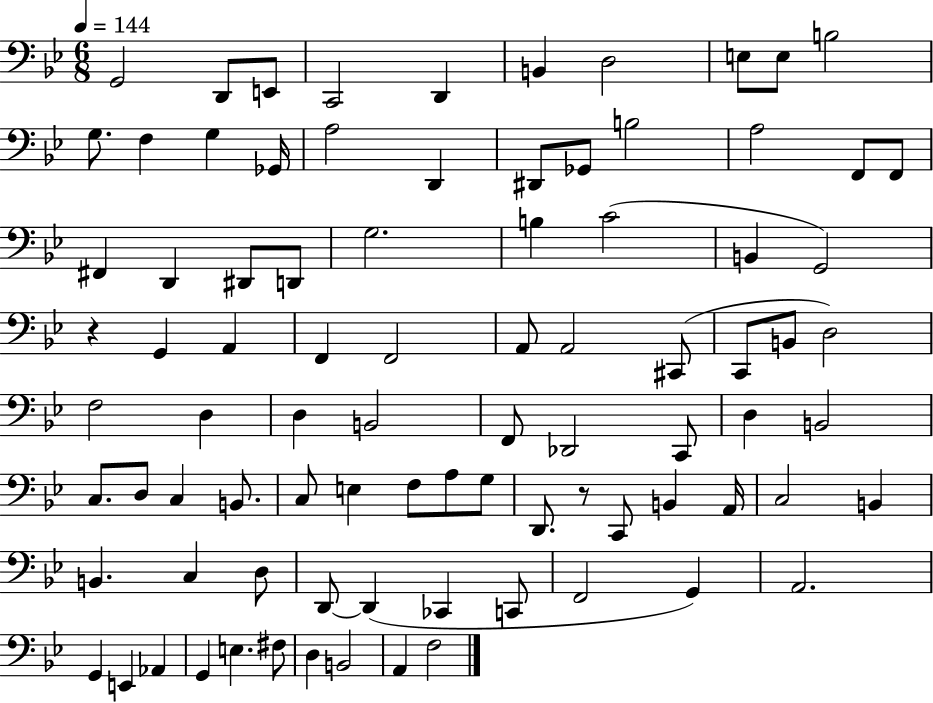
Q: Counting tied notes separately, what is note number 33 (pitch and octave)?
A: A2